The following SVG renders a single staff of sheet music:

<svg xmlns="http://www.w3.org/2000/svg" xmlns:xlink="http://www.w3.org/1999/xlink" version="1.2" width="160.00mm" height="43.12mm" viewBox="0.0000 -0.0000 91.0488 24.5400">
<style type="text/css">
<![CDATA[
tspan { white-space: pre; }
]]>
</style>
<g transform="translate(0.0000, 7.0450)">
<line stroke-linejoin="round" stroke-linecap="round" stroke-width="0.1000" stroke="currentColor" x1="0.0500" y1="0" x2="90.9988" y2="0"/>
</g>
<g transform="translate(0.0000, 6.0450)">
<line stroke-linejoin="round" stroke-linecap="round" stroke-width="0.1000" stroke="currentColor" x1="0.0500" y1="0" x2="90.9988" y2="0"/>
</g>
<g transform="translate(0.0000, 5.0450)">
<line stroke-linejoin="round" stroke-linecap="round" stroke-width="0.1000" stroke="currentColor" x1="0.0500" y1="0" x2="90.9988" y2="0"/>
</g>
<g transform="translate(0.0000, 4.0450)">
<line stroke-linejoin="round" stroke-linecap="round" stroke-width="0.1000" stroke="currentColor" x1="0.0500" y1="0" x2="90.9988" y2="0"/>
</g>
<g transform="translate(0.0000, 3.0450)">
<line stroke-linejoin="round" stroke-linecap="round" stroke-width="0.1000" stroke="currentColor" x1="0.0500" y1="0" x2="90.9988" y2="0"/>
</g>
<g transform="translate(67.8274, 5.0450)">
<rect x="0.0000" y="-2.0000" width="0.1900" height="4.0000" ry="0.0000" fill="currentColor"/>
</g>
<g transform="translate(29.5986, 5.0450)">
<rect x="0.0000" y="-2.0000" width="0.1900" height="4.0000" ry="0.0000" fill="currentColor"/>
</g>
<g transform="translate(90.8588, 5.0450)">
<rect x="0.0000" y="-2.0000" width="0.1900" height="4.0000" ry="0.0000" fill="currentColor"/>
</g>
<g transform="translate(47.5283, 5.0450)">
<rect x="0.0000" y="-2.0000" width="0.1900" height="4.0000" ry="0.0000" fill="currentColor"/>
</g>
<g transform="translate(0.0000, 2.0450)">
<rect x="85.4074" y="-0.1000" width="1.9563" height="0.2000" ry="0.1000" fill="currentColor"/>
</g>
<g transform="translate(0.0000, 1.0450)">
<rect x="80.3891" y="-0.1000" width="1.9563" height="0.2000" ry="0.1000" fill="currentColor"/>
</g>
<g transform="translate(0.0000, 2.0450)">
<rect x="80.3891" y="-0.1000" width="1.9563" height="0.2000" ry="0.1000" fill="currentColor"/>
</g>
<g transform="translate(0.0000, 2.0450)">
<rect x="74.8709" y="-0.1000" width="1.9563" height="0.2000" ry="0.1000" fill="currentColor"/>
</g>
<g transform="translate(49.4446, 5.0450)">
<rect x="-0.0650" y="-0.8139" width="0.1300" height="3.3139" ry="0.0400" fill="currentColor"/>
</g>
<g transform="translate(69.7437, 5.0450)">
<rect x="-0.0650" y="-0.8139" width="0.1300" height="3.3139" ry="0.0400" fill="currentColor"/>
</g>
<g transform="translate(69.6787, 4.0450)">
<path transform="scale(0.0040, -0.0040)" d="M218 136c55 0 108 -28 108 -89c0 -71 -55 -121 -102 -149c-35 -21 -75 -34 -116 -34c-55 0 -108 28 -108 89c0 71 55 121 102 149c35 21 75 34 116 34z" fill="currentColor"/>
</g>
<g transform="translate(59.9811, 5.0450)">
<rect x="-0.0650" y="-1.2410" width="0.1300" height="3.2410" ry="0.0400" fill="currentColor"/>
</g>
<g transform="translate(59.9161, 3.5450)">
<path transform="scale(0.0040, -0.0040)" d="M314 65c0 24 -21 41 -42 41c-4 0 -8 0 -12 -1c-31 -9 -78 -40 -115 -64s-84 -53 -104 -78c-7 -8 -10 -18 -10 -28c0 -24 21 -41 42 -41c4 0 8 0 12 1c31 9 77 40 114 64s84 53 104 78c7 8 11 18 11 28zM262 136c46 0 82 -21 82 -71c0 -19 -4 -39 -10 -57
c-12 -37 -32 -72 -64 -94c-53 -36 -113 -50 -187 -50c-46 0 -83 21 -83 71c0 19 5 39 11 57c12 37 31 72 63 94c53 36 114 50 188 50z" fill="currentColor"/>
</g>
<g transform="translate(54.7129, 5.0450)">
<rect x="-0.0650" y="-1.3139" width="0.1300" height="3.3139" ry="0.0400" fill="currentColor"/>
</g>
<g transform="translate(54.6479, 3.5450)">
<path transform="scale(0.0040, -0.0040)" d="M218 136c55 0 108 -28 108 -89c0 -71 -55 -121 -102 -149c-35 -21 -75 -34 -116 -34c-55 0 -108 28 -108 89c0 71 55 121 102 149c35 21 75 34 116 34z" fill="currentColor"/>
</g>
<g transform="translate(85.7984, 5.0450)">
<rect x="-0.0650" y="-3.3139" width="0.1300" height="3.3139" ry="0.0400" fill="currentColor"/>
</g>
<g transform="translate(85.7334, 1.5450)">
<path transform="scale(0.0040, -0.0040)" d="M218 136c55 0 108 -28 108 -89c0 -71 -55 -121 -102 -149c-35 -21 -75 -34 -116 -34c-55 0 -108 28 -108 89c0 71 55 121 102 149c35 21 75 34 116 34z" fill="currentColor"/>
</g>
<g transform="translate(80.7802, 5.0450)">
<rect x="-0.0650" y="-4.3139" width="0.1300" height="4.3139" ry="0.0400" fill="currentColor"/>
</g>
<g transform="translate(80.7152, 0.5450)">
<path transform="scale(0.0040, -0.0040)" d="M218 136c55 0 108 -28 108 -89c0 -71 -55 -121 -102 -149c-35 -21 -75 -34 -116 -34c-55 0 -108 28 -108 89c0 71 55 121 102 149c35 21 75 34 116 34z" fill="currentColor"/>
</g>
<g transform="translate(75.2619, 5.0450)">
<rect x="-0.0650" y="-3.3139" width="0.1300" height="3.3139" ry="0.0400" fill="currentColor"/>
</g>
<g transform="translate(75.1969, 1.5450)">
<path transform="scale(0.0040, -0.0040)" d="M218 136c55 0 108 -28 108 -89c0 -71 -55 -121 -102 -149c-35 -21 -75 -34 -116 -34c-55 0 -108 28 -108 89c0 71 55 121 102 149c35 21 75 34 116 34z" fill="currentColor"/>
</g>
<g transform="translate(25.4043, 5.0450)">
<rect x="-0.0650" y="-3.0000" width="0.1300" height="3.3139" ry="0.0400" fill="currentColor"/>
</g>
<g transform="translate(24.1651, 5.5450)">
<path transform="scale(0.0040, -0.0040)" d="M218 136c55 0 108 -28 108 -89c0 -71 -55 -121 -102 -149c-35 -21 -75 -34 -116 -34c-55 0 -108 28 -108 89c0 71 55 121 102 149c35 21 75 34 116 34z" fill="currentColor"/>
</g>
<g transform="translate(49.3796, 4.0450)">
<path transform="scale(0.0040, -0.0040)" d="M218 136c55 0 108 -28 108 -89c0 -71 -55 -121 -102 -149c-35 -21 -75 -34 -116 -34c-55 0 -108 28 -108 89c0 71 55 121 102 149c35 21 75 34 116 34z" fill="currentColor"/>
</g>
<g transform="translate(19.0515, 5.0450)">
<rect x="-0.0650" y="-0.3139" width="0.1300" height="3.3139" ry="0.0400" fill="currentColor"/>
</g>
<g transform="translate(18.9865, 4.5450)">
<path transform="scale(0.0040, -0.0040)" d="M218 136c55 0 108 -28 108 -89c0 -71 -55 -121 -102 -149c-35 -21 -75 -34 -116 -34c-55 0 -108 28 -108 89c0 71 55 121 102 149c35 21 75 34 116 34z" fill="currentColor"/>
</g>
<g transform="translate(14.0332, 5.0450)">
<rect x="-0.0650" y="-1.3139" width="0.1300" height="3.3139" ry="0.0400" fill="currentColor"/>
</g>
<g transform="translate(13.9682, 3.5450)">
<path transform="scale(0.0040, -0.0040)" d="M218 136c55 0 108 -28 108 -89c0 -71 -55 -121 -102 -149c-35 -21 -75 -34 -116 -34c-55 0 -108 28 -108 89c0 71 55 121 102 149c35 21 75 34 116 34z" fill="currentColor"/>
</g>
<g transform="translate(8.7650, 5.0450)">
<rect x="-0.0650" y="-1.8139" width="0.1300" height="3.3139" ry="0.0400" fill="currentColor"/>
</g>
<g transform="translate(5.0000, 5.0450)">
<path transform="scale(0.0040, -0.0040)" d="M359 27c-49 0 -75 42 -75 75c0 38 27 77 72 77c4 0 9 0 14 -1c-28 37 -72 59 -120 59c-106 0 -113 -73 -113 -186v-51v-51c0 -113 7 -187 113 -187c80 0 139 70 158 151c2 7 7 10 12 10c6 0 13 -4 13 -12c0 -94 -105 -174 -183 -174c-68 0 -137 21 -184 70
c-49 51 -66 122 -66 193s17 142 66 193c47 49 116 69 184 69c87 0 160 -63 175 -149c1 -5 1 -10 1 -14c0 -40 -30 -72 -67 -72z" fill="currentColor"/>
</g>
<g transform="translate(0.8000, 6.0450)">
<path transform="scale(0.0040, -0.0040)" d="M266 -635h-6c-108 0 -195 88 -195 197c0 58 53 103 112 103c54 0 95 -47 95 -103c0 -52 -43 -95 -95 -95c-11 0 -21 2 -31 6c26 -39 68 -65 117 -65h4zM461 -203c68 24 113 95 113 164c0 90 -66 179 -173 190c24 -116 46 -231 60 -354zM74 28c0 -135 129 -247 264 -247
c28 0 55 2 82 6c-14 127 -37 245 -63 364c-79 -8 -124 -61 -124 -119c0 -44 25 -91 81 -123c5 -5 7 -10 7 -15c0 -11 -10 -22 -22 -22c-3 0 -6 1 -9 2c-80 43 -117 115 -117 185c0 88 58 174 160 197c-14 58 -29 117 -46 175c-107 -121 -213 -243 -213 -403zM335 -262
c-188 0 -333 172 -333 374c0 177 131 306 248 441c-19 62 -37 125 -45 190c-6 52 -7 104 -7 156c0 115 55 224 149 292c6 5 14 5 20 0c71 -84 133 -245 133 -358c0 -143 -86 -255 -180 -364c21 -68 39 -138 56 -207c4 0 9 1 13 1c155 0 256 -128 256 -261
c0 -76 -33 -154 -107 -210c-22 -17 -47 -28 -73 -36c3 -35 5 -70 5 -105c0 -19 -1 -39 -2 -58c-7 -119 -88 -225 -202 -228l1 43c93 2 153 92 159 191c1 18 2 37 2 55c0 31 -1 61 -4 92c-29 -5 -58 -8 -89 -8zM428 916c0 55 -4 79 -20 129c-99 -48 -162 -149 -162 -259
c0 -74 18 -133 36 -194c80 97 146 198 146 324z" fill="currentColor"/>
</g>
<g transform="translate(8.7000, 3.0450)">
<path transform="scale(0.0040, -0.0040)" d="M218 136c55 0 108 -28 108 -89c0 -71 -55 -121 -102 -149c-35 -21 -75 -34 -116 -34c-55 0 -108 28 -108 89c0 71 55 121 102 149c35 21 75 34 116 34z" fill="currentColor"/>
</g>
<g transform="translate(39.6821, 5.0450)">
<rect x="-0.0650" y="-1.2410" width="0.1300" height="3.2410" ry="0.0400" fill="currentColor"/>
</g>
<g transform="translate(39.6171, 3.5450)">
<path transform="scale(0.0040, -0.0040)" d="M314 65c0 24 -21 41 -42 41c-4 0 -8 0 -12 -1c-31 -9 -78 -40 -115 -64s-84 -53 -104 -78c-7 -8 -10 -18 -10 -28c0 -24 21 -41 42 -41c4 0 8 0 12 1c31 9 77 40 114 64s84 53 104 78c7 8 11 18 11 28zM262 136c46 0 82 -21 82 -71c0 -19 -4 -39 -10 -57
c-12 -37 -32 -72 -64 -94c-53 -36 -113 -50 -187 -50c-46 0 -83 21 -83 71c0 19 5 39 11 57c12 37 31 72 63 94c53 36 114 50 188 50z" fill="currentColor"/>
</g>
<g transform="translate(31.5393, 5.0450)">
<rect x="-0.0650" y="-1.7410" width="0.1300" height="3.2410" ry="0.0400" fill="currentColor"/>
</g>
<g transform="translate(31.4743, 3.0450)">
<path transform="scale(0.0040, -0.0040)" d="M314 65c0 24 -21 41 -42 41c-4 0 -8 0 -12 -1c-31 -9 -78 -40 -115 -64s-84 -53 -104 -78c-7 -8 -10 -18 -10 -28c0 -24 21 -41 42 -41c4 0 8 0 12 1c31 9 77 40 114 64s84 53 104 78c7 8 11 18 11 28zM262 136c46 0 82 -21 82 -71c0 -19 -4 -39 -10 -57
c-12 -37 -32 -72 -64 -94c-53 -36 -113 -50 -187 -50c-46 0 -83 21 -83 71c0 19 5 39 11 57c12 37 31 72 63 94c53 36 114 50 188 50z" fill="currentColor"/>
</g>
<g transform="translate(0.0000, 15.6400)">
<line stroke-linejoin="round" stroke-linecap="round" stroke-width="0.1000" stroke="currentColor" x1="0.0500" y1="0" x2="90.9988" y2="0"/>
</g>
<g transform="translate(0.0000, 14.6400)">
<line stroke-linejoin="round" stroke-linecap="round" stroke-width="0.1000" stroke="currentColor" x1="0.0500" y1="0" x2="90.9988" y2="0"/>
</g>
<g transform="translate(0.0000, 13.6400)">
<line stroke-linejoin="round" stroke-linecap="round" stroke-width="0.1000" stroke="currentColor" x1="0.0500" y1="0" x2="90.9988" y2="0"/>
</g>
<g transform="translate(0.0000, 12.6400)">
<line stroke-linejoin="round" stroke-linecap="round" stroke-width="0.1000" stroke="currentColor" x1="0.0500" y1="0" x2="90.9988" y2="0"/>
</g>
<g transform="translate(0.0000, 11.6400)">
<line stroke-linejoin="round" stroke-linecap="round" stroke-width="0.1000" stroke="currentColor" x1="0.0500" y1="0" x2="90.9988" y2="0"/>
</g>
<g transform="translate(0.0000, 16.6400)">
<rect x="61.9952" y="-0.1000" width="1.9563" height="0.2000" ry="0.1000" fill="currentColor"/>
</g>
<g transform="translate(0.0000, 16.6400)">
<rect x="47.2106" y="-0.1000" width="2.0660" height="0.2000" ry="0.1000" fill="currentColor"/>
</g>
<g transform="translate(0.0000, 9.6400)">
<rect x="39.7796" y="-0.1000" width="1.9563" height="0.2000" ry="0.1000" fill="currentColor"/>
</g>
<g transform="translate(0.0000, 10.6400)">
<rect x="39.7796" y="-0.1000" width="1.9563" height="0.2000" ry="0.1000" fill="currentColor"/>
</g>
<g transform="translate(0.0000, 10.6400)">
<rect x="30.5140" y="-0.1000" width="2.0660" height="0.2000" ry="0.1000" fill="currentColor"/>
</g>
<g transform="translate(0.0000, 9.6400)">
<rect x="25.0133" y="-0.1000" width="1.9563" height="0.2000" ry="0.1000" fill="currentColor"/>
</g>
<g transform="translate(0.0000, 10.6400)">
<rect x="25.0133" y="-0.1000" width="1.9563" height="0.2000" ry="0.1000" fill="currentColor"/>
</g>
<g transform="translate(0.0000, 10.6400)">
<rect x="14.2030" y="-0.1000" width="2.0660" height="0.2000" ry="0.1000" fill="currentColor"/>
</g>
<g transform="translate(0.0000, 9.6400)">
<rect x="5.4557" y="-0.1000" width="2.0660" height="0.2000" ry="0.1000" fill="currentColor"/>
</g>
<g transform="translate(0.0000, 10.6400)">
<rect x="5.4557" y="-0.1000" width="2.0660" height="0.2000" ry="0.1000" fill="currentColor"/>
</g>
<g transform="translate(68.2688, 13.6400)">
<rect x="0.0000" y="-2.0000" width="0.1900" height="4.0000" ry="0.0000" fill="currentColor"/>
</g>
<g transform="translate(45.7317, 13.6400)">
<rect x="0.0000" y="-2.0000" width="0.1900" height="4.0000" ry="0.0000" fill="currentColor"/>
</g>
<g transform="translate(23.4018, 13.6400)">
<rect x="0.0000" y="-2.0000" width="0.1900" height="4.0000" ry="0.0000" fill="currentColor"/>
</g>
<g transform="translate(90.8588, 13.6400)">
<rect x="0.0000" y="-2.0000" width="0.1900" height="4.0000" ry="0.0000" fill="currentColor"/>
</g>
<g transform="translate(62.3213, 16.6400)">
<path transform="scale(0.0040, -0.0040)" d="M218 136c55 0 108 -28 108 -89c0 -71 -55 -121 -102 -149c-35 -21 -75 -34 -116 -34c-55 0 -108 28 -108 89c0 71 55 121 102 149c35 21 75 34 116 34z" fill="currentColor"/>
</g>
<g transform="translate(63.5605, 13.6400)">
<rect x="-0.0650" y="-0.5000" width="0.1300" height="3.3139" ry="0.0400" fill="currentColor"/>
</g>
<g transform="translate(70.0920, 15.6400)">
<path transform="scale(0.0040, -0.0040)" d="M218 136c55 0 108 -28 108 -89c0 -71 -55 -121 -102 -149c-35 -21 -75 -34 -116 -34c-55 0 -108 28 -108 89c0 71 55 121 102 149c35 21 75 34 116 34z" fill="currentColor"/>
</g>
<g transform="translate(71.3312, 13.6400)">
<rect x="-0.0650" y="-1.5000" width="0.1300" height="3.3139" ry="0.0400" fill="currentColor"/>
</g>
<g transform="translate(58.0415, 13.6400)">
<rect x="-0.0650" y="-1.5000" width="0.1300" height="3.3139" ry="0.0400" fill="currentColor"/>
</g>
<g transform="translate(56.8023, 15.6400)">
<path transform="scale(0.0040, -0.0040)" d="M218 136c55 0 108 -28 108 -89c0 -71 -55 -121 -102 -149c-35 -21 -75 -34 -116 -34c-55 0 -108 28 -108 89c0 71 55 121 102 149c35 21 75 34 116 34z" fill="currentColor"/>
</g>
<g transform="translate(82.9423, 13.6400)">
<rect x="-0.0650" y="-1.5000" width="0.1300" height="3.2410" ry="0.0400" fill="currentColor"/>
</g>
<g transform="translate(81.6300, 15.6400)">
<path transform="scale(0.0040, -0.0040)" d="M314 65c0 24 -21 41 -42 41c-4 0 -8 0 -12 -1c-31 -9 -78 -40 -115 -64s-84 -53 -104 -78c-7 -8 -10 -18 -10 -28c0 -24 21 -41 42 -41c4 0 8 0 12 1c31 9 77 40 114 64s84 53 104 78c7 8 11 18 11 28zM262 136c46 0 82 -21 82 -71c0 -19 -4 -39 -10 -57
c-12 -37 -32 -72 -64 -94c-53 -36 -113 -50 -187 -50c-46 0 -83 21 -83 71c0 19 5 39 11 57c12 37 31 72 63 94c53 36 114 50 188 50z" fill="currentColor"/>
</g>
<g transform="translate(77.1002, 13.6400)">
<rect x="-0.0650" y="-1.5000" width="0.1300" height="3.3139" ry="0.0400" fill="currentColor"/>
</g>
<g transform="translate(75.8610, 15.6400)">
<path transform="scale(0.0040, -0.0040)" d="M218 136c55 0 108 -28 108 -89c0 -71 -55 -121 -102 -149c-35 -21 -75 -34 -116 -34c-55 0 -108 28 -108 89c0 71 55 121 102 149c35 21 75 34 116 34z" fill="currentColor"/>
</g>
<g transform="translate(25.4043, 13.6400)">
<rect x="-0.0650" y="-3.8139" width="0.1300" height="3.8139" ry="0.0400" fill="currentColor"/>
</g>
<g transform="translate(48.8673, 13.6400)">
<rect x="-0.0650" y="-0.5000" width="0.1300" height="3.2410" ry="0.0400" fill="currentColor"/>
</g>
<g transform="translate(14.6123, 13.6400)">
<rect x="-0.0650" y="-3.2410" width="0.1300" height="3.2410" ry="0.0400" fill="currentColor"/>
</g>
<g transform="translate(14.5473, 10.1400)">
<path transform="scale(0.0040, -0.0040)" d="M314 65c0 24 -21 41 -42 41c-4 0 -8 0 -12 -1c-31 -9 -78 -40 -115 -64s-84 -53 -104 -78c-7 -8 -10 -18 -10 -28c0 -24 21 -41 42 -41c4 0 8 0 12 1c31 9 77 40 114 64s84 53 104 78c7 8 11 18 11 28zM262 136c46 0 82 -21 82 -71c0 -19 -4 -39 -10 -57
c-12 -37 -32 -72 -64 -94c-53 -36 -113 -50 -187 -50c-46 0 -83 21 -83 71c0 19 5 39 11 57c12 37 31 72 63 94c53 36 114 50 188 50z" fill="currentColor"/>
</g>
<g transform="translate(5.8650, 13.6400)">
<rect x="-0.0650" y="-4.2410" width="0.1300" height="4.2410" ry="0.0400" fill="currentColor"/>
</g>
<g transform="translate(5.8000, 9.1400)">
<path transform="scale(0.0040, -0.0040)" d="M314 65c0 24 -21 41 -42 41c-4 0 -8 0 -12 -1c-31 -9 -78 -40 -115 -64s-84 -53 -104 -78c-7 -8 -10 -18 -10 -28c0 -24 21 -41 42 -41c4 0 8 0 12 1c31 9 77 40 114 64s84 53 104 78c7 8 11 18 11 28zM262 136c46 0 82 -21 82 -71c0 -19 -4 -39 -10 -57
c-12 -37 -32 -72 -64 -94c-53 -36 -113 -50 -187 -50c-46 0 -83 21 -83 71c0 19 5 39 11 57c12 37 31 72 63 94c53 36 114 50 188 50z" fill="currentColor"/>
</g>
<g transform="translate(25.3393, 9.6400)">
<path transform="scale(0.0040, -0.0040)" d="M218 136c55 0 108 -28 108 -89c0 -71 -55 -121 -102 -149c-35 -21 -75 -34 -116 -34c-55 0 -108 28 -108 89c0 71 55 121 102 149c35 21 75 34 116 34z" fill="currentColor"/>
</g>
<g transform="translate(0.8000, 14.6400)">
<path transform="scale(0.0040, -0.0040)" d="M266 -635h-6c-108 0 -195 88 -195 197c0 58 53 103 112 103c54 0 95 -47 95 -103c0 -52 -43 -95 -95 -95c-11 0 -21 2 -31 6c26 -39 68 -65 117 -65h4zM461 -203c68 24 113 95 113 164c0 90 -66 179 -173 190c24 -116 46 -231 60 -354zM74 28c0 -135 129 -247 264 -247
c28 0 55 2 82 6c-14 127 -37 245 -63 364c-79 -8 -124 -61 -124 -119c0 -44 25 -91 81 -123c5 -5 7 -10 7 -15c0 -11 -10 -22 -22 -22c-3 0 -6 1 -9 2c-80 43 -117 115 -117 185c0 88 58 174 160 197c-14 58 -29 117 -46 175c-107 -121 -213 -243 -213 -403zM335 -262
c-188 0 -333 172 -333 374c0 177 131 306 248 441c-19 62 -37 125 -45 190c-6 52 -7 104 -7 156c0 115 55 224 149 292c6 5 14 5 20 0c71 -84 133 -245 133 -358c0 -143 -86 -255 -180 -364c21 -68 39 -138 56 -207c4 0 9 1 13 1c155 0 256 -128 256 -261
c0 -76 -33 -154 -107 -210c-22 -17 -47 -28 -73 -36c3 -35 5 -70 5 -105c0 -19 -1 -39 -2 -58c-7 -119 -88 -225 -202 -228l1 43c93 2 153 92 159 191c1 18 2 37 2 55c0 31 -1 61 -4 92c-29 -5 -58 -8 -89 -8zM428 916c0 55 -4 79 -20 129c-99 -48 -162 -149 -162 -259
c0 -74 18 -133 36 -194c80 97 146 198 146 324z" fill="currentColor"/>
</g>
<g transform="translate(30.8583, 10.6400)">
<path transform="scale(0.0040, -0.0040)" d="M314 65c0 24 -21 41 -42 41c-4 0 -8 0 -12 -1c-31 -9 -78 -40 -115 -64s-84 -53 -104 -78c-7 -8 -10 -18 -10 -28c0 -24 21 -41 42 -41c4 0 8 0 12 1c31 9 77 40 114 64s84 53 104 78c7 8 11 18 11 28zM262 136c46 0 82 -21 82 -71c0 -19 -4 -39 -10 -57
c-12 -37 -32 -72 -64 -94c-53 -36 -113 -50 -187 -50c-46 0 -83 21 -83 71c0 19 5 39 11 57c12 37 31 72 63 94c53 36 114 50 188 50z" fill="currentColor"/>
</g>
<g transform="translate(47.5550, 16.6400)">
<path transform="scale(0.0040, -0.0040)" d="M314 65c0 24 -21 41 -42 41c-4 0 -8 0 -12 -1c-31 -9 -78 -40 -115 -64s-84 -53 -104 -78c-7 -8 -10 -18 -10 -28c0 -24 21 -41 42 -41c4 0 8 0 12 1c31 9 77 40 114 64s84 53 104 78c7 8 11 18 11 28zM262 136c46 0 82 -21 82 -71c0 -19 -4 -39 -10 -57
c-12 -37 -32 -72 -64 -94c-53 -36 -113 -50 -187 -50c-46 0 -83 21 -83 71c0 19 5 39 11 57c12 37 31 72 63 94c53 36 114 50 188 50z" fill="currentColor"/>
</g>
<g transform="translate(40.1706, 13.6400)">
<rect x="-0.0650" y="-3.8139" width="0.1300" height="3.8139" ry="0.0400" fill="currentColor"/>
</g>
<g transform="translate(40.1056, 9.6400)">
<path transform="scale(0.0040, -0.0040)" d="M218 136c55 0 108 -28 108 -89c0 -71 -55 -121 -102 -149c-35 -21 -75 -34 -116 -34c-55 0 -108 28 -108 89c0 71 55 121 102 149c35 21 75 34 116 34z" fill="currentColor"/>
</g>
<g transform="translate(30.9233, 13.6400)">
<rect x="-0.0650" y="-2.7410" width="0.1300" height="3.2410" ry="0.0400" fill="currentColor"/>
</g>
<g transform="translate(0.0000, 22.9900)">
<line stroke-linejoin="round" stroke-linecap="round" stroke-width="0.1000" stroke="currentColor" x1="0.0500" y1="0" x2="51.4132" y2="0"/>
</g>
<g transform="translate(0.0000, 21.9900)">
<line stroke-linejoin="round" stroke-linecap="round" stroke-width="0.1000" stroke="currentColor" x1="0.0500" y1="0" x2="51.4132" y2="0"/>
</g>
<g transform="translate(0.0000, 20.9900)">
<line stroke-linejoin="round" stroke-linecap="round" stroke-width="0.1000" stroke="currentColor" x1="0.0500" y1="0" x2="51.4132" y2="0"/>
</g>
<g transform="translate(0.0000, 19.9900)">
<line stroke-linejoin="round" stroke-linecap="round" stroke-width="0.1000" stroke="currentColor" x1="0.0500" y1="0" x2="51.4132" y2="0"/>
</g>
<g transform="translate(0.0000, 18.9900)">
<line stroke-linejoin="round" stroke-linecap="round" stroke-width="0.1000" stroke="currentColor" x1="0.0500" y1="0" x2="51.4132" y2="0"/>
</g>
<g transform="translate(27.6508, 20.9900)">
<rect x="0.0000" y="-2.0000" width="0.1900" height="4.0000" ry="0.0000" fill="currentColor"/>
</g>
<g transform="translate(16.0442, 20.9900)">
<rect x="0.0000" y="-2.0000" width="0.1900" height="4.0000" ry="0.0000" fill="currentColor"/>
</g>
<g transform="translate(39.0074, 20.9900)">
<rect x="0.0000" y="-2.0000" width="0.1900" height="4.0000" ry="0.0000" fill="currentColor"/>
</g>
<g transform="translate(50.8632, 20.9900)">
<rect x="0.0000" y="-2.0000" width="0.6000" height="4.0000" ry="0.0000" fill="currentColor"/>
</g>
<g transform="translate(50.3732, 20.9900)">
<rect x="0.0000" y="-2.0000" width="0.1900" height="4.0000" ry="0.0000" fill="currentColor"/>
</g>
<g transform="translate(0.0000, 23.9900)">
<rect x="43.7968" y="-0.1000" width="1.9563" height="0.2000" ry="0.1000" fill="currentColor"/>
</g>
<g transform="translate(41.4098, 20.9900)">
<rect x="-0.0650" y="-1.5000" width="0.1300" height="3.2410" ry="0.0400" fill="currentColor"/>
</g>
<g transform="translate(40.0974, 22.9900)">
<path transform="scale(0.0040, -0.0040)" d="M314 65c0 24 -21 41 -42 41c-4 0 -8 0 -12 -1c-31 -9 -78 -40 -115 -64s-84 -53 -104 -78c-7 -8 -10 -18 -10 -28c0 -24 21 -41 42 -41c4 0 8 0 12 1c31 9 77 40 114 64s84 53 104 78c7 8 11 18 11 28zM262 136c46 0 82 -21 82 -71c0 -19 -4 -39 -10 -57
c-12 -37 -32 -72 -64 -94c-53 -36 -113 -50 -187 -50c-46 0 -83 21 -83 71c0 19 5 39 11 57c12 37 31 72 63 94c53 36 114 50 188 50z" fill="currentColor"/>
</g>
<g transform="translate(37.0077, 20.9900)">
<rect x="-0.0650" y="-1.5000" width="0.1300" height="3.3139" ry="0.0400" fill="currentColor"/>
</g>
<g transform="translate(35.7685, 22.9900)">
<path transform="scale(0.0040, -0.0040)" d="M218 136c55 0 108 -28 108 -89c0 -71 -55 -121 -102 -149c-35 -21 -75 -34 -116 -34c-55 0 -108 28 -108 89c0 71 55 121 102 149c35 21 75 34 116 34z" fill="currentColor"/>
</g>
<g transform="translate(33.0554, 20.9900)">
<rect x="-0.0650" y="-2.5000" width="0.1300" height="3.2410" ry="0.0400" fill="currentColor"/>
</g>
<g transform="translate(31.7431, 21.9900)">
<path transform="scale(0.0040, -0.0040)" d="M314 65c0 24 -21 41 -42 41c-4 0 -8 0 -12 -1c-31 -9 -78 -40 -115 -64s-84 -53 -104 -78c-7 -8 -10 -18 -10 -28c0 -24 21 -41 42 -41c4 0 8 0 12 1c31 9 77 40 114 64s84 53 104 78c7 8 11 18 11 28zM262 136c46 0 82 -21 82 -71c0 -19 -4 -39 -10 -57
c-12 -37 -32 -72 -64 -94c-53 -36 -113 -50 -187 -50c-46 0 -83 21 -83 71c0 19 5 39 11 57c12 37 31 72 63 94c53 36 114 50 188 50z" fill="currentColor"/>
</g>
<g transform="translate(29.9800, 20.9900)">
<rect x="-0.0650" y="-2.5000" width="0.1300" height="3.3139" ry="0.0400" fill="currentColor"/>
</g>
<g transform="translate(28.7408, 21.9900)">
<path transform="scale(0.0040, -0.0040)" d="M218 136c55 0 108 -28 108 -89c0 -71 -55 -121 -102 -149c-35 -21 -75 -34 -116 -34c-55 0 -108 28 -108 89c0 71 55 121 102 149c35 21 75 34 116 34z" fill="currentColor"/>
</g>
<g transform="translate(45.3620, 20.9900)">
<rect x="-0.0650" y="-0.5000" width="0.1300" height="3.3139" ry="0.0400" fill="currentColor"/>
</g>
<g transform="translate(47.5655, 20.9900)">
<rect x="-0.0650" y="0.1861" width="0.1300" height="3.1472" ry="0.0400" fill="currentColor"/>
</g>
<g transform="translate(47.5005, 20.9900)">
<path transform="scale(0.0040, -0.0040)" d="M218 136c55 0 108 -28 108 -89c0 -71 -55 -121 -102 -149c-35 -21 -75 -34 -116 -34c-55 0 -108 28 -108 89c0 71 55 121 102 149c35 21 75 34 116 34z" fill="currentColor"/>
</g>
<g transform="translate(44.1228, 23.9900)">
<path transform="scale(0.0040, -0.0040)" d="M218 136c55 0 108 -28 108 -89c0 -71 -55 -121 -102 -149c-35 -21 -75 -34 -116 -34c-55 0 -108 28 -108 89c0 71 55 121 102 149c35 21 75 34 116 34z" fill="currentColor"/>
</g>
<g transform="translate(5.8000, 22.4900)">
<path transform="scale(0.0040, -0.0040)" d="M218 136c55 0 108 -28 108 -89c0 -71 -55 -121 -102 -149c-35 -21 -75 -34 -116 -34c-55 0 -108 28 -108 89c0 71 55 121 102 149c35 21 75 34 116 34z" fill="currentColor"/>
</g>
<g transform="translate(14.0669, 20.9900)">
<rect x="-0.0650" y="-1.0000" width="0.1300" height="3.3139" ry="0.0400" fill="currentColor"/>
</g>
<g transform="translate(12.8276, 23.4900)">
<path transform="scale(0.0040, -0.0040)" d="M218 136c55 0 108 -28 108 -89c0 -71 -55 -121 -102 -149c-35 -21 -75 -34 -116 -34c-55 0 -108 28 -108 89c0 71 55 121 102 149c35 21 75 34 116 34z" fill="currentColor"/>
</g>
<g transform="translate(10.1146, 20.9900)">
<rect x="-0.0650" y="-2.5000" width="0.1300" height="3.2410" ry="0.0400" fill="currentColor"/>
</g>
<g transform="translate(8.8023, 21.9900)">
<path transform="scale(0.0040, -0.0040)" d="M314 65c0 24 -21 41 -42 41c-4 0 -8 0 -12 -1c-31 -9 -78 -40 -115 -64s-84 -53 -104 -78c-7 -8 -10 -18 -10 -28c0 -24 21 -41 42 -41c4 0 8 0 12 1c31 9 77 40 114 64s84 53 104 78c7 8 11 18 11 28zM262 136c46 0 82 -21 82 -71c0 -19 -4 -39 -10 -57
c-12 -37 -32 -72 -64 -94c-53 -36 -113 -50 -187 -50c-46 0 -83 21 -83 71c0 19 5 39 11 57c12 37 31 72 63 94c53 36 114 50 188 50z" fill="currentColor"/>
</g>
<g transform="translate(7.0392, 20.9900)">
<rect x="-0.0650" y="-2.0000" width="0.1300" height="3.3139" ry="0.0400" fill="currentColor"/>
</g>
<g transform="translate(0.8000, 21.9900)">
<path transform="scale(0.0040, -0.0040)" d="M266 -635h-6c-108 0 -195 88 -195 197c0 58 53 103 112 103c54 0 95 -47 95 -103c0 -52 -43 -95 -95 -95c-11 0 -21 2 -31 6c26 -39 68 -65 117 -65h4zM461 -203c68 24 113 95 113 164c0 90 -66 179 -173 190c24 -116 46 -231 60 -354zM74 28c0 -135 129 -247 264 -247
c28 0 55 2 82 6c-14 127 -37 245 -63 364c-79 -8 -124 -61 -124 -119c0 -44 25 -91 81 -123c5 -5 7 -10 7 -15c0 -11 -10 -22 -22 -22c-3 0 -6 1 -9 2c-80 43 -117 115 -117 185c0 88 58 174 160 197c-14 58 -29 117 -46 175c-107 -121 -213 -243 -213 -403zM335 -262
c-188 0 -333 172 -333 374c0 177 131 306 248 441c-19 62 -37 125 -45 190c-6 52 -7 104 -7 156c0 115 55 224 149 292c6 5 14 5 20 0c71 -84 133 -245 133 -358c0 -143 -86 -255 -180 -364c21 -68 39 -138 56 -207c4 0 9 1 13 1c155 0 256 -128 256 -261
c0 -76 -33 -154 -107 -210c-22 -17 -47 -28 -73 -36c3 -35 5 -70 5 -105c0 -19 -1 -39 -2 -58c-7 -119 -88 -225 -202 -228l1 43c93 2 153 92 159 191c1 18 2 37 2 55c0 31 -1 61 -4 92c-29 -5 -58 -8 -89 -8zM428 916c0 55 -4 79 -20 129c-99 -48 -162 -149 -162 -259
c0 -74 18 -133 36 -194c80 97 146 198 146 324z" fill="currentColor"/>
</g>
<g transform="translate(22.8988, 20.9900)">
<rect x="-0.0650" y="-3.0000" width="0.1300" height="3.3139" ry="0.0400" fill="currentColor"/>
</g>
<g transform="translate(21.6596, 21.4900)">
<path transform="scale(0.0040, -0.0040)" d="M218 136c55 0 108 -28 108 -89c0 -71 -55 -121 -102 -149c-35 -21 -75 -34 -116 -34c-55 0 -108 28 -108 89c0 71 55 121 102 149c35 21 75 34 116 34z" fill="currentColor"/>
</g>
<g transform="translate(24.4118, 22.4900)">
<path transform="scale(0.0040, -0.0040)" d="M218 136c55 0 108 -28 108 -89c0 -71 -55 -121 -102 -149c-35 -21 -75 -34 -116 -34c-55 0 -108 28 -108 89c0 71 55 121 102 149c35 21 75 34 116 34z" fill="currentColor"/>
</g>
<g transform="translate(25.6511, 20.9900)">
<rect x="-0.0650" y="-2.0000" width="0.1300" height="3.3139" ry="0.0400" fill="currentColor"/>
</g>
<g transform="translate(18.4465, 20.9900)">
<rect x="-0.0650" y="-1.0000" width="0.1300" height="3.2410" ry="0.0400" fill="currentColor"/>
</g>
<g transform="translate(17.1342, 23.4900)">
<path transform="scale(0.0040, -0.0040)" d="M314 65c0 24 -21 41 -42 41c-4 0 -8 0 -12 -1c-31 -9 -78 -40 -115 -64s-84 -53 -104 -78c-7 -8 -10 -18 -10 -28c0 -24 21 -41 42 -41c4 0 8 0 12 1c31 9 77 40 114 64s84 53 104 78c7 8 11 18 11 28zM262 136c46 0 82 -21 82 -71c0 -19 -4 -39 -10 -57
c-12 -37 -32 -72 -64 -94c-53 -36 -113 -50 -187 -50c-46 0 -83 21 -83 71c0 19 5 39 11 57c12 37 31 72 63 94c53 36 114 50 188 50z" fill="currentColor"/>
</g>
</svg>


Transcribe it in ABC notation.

X:1
T:
M:C
L:1/8
K:C
f2 e2 c2 A2 | f4 e4 | d2 e2 e4 | d2 b2 d'2 b2 |
d'4 b4 | c'2 a4 c'2 | C4 E2 C2 | E2 E2 E4 |
F2 G4 D2 | D4 A2 F2 | G2 G4 E2 | E4 C2 B2 |]